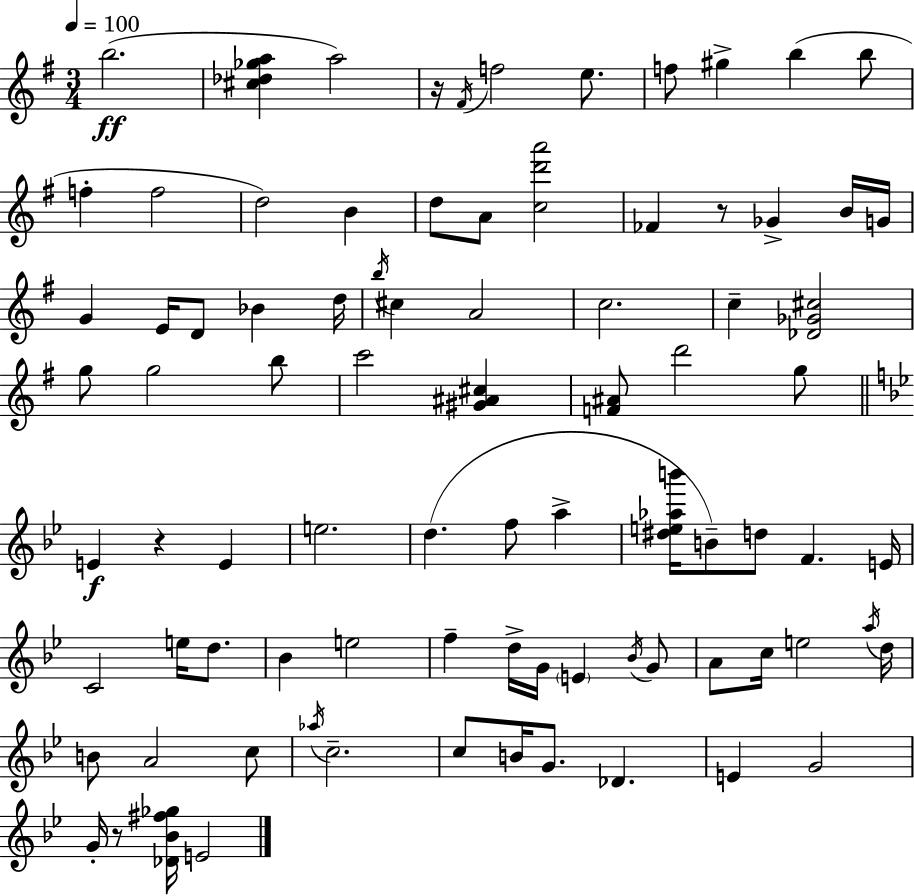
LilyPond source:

{
  \clef treble
  \numericTimeSignature
  \time 3/4
  \key g \major
  \tempo 4 = 100
  b''2.(\ff | <cis'' des'' ges'' a''>4 a''2) | r16 \acciaccatura { fis'16 } f''2 e''8. | f''8 gis''4-> b''4( b''8 | \break f''4-. f''2 | d''2) b'4 | d''8 a'8 <c'' d''' a'''>2 | fes'4 r8 ges'4-> b'16 g'16 | \break g'4 e'16 d'8 bes'4 d''16 | \acciaccatura { b''16 } cis''4 a'2 | c''2. | c''4-- <des' ges' cis''>2 | \break g''8 g''2 b''8 | c'''2 <gis' ais' cis''>4 | <f' ais'>8 d'''2 g''8 | \bar "||" \break \key bes \major e'4\f r4 e'4 | e''2. | d''4.( f''8 a''4-> | <dis'' e'' aes'' b'''>16 b'8--) d''8 f'4. e'16 | \break c'2 e''16 d''8. | bes'4 e''2 | f''4-- d''16-> g'16 \parenthesize e'4 \acciaccatura { bes'16 } g'8 | a'8 c''16 e''2 \acciaccatura { a''16 } d''16 | \break b'8 a'2 c''8 | \acciaccatura { aes''16 } c''2.-- | c''8 b'16 g'8. des'4. | e'4 g'2 | \break g'16-. r8 <des' bes' fis'' ges''>16 e'2 | \bar "|."
}